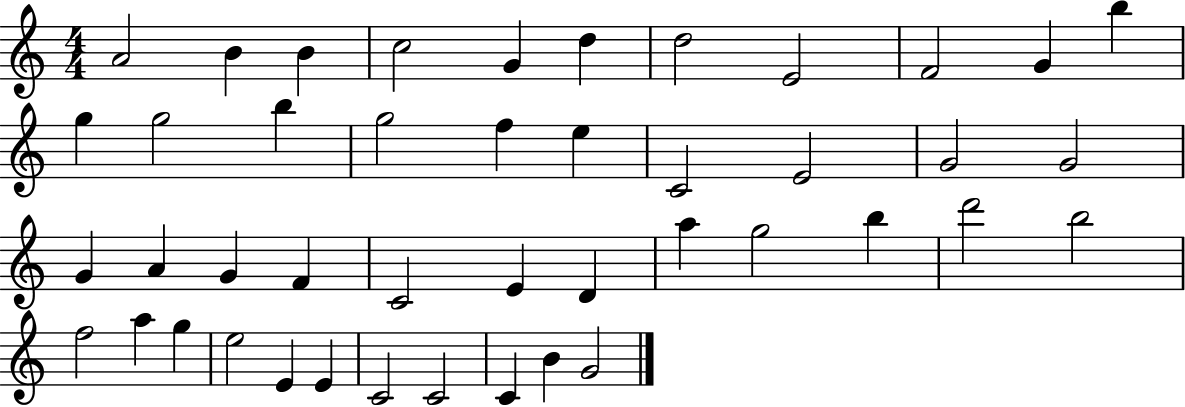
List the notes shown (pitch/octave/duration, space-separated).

A4/h B4/q B4/q C5/h G4/q D5/q D5/h E4/h F4/h G4/q B5/q G5/q G5/h B5/q G5/h F5/q E5/q C4/h E4/h G4/h G4/h G4/q A4/q G4/q F4/q C4/h E4/q D4/q A5/q G5/h B5/q D6/h B5/h F5/h A5/q G5/q E5/h E4/q E4/q C4/h C4/h C4/q B4/q G4/h